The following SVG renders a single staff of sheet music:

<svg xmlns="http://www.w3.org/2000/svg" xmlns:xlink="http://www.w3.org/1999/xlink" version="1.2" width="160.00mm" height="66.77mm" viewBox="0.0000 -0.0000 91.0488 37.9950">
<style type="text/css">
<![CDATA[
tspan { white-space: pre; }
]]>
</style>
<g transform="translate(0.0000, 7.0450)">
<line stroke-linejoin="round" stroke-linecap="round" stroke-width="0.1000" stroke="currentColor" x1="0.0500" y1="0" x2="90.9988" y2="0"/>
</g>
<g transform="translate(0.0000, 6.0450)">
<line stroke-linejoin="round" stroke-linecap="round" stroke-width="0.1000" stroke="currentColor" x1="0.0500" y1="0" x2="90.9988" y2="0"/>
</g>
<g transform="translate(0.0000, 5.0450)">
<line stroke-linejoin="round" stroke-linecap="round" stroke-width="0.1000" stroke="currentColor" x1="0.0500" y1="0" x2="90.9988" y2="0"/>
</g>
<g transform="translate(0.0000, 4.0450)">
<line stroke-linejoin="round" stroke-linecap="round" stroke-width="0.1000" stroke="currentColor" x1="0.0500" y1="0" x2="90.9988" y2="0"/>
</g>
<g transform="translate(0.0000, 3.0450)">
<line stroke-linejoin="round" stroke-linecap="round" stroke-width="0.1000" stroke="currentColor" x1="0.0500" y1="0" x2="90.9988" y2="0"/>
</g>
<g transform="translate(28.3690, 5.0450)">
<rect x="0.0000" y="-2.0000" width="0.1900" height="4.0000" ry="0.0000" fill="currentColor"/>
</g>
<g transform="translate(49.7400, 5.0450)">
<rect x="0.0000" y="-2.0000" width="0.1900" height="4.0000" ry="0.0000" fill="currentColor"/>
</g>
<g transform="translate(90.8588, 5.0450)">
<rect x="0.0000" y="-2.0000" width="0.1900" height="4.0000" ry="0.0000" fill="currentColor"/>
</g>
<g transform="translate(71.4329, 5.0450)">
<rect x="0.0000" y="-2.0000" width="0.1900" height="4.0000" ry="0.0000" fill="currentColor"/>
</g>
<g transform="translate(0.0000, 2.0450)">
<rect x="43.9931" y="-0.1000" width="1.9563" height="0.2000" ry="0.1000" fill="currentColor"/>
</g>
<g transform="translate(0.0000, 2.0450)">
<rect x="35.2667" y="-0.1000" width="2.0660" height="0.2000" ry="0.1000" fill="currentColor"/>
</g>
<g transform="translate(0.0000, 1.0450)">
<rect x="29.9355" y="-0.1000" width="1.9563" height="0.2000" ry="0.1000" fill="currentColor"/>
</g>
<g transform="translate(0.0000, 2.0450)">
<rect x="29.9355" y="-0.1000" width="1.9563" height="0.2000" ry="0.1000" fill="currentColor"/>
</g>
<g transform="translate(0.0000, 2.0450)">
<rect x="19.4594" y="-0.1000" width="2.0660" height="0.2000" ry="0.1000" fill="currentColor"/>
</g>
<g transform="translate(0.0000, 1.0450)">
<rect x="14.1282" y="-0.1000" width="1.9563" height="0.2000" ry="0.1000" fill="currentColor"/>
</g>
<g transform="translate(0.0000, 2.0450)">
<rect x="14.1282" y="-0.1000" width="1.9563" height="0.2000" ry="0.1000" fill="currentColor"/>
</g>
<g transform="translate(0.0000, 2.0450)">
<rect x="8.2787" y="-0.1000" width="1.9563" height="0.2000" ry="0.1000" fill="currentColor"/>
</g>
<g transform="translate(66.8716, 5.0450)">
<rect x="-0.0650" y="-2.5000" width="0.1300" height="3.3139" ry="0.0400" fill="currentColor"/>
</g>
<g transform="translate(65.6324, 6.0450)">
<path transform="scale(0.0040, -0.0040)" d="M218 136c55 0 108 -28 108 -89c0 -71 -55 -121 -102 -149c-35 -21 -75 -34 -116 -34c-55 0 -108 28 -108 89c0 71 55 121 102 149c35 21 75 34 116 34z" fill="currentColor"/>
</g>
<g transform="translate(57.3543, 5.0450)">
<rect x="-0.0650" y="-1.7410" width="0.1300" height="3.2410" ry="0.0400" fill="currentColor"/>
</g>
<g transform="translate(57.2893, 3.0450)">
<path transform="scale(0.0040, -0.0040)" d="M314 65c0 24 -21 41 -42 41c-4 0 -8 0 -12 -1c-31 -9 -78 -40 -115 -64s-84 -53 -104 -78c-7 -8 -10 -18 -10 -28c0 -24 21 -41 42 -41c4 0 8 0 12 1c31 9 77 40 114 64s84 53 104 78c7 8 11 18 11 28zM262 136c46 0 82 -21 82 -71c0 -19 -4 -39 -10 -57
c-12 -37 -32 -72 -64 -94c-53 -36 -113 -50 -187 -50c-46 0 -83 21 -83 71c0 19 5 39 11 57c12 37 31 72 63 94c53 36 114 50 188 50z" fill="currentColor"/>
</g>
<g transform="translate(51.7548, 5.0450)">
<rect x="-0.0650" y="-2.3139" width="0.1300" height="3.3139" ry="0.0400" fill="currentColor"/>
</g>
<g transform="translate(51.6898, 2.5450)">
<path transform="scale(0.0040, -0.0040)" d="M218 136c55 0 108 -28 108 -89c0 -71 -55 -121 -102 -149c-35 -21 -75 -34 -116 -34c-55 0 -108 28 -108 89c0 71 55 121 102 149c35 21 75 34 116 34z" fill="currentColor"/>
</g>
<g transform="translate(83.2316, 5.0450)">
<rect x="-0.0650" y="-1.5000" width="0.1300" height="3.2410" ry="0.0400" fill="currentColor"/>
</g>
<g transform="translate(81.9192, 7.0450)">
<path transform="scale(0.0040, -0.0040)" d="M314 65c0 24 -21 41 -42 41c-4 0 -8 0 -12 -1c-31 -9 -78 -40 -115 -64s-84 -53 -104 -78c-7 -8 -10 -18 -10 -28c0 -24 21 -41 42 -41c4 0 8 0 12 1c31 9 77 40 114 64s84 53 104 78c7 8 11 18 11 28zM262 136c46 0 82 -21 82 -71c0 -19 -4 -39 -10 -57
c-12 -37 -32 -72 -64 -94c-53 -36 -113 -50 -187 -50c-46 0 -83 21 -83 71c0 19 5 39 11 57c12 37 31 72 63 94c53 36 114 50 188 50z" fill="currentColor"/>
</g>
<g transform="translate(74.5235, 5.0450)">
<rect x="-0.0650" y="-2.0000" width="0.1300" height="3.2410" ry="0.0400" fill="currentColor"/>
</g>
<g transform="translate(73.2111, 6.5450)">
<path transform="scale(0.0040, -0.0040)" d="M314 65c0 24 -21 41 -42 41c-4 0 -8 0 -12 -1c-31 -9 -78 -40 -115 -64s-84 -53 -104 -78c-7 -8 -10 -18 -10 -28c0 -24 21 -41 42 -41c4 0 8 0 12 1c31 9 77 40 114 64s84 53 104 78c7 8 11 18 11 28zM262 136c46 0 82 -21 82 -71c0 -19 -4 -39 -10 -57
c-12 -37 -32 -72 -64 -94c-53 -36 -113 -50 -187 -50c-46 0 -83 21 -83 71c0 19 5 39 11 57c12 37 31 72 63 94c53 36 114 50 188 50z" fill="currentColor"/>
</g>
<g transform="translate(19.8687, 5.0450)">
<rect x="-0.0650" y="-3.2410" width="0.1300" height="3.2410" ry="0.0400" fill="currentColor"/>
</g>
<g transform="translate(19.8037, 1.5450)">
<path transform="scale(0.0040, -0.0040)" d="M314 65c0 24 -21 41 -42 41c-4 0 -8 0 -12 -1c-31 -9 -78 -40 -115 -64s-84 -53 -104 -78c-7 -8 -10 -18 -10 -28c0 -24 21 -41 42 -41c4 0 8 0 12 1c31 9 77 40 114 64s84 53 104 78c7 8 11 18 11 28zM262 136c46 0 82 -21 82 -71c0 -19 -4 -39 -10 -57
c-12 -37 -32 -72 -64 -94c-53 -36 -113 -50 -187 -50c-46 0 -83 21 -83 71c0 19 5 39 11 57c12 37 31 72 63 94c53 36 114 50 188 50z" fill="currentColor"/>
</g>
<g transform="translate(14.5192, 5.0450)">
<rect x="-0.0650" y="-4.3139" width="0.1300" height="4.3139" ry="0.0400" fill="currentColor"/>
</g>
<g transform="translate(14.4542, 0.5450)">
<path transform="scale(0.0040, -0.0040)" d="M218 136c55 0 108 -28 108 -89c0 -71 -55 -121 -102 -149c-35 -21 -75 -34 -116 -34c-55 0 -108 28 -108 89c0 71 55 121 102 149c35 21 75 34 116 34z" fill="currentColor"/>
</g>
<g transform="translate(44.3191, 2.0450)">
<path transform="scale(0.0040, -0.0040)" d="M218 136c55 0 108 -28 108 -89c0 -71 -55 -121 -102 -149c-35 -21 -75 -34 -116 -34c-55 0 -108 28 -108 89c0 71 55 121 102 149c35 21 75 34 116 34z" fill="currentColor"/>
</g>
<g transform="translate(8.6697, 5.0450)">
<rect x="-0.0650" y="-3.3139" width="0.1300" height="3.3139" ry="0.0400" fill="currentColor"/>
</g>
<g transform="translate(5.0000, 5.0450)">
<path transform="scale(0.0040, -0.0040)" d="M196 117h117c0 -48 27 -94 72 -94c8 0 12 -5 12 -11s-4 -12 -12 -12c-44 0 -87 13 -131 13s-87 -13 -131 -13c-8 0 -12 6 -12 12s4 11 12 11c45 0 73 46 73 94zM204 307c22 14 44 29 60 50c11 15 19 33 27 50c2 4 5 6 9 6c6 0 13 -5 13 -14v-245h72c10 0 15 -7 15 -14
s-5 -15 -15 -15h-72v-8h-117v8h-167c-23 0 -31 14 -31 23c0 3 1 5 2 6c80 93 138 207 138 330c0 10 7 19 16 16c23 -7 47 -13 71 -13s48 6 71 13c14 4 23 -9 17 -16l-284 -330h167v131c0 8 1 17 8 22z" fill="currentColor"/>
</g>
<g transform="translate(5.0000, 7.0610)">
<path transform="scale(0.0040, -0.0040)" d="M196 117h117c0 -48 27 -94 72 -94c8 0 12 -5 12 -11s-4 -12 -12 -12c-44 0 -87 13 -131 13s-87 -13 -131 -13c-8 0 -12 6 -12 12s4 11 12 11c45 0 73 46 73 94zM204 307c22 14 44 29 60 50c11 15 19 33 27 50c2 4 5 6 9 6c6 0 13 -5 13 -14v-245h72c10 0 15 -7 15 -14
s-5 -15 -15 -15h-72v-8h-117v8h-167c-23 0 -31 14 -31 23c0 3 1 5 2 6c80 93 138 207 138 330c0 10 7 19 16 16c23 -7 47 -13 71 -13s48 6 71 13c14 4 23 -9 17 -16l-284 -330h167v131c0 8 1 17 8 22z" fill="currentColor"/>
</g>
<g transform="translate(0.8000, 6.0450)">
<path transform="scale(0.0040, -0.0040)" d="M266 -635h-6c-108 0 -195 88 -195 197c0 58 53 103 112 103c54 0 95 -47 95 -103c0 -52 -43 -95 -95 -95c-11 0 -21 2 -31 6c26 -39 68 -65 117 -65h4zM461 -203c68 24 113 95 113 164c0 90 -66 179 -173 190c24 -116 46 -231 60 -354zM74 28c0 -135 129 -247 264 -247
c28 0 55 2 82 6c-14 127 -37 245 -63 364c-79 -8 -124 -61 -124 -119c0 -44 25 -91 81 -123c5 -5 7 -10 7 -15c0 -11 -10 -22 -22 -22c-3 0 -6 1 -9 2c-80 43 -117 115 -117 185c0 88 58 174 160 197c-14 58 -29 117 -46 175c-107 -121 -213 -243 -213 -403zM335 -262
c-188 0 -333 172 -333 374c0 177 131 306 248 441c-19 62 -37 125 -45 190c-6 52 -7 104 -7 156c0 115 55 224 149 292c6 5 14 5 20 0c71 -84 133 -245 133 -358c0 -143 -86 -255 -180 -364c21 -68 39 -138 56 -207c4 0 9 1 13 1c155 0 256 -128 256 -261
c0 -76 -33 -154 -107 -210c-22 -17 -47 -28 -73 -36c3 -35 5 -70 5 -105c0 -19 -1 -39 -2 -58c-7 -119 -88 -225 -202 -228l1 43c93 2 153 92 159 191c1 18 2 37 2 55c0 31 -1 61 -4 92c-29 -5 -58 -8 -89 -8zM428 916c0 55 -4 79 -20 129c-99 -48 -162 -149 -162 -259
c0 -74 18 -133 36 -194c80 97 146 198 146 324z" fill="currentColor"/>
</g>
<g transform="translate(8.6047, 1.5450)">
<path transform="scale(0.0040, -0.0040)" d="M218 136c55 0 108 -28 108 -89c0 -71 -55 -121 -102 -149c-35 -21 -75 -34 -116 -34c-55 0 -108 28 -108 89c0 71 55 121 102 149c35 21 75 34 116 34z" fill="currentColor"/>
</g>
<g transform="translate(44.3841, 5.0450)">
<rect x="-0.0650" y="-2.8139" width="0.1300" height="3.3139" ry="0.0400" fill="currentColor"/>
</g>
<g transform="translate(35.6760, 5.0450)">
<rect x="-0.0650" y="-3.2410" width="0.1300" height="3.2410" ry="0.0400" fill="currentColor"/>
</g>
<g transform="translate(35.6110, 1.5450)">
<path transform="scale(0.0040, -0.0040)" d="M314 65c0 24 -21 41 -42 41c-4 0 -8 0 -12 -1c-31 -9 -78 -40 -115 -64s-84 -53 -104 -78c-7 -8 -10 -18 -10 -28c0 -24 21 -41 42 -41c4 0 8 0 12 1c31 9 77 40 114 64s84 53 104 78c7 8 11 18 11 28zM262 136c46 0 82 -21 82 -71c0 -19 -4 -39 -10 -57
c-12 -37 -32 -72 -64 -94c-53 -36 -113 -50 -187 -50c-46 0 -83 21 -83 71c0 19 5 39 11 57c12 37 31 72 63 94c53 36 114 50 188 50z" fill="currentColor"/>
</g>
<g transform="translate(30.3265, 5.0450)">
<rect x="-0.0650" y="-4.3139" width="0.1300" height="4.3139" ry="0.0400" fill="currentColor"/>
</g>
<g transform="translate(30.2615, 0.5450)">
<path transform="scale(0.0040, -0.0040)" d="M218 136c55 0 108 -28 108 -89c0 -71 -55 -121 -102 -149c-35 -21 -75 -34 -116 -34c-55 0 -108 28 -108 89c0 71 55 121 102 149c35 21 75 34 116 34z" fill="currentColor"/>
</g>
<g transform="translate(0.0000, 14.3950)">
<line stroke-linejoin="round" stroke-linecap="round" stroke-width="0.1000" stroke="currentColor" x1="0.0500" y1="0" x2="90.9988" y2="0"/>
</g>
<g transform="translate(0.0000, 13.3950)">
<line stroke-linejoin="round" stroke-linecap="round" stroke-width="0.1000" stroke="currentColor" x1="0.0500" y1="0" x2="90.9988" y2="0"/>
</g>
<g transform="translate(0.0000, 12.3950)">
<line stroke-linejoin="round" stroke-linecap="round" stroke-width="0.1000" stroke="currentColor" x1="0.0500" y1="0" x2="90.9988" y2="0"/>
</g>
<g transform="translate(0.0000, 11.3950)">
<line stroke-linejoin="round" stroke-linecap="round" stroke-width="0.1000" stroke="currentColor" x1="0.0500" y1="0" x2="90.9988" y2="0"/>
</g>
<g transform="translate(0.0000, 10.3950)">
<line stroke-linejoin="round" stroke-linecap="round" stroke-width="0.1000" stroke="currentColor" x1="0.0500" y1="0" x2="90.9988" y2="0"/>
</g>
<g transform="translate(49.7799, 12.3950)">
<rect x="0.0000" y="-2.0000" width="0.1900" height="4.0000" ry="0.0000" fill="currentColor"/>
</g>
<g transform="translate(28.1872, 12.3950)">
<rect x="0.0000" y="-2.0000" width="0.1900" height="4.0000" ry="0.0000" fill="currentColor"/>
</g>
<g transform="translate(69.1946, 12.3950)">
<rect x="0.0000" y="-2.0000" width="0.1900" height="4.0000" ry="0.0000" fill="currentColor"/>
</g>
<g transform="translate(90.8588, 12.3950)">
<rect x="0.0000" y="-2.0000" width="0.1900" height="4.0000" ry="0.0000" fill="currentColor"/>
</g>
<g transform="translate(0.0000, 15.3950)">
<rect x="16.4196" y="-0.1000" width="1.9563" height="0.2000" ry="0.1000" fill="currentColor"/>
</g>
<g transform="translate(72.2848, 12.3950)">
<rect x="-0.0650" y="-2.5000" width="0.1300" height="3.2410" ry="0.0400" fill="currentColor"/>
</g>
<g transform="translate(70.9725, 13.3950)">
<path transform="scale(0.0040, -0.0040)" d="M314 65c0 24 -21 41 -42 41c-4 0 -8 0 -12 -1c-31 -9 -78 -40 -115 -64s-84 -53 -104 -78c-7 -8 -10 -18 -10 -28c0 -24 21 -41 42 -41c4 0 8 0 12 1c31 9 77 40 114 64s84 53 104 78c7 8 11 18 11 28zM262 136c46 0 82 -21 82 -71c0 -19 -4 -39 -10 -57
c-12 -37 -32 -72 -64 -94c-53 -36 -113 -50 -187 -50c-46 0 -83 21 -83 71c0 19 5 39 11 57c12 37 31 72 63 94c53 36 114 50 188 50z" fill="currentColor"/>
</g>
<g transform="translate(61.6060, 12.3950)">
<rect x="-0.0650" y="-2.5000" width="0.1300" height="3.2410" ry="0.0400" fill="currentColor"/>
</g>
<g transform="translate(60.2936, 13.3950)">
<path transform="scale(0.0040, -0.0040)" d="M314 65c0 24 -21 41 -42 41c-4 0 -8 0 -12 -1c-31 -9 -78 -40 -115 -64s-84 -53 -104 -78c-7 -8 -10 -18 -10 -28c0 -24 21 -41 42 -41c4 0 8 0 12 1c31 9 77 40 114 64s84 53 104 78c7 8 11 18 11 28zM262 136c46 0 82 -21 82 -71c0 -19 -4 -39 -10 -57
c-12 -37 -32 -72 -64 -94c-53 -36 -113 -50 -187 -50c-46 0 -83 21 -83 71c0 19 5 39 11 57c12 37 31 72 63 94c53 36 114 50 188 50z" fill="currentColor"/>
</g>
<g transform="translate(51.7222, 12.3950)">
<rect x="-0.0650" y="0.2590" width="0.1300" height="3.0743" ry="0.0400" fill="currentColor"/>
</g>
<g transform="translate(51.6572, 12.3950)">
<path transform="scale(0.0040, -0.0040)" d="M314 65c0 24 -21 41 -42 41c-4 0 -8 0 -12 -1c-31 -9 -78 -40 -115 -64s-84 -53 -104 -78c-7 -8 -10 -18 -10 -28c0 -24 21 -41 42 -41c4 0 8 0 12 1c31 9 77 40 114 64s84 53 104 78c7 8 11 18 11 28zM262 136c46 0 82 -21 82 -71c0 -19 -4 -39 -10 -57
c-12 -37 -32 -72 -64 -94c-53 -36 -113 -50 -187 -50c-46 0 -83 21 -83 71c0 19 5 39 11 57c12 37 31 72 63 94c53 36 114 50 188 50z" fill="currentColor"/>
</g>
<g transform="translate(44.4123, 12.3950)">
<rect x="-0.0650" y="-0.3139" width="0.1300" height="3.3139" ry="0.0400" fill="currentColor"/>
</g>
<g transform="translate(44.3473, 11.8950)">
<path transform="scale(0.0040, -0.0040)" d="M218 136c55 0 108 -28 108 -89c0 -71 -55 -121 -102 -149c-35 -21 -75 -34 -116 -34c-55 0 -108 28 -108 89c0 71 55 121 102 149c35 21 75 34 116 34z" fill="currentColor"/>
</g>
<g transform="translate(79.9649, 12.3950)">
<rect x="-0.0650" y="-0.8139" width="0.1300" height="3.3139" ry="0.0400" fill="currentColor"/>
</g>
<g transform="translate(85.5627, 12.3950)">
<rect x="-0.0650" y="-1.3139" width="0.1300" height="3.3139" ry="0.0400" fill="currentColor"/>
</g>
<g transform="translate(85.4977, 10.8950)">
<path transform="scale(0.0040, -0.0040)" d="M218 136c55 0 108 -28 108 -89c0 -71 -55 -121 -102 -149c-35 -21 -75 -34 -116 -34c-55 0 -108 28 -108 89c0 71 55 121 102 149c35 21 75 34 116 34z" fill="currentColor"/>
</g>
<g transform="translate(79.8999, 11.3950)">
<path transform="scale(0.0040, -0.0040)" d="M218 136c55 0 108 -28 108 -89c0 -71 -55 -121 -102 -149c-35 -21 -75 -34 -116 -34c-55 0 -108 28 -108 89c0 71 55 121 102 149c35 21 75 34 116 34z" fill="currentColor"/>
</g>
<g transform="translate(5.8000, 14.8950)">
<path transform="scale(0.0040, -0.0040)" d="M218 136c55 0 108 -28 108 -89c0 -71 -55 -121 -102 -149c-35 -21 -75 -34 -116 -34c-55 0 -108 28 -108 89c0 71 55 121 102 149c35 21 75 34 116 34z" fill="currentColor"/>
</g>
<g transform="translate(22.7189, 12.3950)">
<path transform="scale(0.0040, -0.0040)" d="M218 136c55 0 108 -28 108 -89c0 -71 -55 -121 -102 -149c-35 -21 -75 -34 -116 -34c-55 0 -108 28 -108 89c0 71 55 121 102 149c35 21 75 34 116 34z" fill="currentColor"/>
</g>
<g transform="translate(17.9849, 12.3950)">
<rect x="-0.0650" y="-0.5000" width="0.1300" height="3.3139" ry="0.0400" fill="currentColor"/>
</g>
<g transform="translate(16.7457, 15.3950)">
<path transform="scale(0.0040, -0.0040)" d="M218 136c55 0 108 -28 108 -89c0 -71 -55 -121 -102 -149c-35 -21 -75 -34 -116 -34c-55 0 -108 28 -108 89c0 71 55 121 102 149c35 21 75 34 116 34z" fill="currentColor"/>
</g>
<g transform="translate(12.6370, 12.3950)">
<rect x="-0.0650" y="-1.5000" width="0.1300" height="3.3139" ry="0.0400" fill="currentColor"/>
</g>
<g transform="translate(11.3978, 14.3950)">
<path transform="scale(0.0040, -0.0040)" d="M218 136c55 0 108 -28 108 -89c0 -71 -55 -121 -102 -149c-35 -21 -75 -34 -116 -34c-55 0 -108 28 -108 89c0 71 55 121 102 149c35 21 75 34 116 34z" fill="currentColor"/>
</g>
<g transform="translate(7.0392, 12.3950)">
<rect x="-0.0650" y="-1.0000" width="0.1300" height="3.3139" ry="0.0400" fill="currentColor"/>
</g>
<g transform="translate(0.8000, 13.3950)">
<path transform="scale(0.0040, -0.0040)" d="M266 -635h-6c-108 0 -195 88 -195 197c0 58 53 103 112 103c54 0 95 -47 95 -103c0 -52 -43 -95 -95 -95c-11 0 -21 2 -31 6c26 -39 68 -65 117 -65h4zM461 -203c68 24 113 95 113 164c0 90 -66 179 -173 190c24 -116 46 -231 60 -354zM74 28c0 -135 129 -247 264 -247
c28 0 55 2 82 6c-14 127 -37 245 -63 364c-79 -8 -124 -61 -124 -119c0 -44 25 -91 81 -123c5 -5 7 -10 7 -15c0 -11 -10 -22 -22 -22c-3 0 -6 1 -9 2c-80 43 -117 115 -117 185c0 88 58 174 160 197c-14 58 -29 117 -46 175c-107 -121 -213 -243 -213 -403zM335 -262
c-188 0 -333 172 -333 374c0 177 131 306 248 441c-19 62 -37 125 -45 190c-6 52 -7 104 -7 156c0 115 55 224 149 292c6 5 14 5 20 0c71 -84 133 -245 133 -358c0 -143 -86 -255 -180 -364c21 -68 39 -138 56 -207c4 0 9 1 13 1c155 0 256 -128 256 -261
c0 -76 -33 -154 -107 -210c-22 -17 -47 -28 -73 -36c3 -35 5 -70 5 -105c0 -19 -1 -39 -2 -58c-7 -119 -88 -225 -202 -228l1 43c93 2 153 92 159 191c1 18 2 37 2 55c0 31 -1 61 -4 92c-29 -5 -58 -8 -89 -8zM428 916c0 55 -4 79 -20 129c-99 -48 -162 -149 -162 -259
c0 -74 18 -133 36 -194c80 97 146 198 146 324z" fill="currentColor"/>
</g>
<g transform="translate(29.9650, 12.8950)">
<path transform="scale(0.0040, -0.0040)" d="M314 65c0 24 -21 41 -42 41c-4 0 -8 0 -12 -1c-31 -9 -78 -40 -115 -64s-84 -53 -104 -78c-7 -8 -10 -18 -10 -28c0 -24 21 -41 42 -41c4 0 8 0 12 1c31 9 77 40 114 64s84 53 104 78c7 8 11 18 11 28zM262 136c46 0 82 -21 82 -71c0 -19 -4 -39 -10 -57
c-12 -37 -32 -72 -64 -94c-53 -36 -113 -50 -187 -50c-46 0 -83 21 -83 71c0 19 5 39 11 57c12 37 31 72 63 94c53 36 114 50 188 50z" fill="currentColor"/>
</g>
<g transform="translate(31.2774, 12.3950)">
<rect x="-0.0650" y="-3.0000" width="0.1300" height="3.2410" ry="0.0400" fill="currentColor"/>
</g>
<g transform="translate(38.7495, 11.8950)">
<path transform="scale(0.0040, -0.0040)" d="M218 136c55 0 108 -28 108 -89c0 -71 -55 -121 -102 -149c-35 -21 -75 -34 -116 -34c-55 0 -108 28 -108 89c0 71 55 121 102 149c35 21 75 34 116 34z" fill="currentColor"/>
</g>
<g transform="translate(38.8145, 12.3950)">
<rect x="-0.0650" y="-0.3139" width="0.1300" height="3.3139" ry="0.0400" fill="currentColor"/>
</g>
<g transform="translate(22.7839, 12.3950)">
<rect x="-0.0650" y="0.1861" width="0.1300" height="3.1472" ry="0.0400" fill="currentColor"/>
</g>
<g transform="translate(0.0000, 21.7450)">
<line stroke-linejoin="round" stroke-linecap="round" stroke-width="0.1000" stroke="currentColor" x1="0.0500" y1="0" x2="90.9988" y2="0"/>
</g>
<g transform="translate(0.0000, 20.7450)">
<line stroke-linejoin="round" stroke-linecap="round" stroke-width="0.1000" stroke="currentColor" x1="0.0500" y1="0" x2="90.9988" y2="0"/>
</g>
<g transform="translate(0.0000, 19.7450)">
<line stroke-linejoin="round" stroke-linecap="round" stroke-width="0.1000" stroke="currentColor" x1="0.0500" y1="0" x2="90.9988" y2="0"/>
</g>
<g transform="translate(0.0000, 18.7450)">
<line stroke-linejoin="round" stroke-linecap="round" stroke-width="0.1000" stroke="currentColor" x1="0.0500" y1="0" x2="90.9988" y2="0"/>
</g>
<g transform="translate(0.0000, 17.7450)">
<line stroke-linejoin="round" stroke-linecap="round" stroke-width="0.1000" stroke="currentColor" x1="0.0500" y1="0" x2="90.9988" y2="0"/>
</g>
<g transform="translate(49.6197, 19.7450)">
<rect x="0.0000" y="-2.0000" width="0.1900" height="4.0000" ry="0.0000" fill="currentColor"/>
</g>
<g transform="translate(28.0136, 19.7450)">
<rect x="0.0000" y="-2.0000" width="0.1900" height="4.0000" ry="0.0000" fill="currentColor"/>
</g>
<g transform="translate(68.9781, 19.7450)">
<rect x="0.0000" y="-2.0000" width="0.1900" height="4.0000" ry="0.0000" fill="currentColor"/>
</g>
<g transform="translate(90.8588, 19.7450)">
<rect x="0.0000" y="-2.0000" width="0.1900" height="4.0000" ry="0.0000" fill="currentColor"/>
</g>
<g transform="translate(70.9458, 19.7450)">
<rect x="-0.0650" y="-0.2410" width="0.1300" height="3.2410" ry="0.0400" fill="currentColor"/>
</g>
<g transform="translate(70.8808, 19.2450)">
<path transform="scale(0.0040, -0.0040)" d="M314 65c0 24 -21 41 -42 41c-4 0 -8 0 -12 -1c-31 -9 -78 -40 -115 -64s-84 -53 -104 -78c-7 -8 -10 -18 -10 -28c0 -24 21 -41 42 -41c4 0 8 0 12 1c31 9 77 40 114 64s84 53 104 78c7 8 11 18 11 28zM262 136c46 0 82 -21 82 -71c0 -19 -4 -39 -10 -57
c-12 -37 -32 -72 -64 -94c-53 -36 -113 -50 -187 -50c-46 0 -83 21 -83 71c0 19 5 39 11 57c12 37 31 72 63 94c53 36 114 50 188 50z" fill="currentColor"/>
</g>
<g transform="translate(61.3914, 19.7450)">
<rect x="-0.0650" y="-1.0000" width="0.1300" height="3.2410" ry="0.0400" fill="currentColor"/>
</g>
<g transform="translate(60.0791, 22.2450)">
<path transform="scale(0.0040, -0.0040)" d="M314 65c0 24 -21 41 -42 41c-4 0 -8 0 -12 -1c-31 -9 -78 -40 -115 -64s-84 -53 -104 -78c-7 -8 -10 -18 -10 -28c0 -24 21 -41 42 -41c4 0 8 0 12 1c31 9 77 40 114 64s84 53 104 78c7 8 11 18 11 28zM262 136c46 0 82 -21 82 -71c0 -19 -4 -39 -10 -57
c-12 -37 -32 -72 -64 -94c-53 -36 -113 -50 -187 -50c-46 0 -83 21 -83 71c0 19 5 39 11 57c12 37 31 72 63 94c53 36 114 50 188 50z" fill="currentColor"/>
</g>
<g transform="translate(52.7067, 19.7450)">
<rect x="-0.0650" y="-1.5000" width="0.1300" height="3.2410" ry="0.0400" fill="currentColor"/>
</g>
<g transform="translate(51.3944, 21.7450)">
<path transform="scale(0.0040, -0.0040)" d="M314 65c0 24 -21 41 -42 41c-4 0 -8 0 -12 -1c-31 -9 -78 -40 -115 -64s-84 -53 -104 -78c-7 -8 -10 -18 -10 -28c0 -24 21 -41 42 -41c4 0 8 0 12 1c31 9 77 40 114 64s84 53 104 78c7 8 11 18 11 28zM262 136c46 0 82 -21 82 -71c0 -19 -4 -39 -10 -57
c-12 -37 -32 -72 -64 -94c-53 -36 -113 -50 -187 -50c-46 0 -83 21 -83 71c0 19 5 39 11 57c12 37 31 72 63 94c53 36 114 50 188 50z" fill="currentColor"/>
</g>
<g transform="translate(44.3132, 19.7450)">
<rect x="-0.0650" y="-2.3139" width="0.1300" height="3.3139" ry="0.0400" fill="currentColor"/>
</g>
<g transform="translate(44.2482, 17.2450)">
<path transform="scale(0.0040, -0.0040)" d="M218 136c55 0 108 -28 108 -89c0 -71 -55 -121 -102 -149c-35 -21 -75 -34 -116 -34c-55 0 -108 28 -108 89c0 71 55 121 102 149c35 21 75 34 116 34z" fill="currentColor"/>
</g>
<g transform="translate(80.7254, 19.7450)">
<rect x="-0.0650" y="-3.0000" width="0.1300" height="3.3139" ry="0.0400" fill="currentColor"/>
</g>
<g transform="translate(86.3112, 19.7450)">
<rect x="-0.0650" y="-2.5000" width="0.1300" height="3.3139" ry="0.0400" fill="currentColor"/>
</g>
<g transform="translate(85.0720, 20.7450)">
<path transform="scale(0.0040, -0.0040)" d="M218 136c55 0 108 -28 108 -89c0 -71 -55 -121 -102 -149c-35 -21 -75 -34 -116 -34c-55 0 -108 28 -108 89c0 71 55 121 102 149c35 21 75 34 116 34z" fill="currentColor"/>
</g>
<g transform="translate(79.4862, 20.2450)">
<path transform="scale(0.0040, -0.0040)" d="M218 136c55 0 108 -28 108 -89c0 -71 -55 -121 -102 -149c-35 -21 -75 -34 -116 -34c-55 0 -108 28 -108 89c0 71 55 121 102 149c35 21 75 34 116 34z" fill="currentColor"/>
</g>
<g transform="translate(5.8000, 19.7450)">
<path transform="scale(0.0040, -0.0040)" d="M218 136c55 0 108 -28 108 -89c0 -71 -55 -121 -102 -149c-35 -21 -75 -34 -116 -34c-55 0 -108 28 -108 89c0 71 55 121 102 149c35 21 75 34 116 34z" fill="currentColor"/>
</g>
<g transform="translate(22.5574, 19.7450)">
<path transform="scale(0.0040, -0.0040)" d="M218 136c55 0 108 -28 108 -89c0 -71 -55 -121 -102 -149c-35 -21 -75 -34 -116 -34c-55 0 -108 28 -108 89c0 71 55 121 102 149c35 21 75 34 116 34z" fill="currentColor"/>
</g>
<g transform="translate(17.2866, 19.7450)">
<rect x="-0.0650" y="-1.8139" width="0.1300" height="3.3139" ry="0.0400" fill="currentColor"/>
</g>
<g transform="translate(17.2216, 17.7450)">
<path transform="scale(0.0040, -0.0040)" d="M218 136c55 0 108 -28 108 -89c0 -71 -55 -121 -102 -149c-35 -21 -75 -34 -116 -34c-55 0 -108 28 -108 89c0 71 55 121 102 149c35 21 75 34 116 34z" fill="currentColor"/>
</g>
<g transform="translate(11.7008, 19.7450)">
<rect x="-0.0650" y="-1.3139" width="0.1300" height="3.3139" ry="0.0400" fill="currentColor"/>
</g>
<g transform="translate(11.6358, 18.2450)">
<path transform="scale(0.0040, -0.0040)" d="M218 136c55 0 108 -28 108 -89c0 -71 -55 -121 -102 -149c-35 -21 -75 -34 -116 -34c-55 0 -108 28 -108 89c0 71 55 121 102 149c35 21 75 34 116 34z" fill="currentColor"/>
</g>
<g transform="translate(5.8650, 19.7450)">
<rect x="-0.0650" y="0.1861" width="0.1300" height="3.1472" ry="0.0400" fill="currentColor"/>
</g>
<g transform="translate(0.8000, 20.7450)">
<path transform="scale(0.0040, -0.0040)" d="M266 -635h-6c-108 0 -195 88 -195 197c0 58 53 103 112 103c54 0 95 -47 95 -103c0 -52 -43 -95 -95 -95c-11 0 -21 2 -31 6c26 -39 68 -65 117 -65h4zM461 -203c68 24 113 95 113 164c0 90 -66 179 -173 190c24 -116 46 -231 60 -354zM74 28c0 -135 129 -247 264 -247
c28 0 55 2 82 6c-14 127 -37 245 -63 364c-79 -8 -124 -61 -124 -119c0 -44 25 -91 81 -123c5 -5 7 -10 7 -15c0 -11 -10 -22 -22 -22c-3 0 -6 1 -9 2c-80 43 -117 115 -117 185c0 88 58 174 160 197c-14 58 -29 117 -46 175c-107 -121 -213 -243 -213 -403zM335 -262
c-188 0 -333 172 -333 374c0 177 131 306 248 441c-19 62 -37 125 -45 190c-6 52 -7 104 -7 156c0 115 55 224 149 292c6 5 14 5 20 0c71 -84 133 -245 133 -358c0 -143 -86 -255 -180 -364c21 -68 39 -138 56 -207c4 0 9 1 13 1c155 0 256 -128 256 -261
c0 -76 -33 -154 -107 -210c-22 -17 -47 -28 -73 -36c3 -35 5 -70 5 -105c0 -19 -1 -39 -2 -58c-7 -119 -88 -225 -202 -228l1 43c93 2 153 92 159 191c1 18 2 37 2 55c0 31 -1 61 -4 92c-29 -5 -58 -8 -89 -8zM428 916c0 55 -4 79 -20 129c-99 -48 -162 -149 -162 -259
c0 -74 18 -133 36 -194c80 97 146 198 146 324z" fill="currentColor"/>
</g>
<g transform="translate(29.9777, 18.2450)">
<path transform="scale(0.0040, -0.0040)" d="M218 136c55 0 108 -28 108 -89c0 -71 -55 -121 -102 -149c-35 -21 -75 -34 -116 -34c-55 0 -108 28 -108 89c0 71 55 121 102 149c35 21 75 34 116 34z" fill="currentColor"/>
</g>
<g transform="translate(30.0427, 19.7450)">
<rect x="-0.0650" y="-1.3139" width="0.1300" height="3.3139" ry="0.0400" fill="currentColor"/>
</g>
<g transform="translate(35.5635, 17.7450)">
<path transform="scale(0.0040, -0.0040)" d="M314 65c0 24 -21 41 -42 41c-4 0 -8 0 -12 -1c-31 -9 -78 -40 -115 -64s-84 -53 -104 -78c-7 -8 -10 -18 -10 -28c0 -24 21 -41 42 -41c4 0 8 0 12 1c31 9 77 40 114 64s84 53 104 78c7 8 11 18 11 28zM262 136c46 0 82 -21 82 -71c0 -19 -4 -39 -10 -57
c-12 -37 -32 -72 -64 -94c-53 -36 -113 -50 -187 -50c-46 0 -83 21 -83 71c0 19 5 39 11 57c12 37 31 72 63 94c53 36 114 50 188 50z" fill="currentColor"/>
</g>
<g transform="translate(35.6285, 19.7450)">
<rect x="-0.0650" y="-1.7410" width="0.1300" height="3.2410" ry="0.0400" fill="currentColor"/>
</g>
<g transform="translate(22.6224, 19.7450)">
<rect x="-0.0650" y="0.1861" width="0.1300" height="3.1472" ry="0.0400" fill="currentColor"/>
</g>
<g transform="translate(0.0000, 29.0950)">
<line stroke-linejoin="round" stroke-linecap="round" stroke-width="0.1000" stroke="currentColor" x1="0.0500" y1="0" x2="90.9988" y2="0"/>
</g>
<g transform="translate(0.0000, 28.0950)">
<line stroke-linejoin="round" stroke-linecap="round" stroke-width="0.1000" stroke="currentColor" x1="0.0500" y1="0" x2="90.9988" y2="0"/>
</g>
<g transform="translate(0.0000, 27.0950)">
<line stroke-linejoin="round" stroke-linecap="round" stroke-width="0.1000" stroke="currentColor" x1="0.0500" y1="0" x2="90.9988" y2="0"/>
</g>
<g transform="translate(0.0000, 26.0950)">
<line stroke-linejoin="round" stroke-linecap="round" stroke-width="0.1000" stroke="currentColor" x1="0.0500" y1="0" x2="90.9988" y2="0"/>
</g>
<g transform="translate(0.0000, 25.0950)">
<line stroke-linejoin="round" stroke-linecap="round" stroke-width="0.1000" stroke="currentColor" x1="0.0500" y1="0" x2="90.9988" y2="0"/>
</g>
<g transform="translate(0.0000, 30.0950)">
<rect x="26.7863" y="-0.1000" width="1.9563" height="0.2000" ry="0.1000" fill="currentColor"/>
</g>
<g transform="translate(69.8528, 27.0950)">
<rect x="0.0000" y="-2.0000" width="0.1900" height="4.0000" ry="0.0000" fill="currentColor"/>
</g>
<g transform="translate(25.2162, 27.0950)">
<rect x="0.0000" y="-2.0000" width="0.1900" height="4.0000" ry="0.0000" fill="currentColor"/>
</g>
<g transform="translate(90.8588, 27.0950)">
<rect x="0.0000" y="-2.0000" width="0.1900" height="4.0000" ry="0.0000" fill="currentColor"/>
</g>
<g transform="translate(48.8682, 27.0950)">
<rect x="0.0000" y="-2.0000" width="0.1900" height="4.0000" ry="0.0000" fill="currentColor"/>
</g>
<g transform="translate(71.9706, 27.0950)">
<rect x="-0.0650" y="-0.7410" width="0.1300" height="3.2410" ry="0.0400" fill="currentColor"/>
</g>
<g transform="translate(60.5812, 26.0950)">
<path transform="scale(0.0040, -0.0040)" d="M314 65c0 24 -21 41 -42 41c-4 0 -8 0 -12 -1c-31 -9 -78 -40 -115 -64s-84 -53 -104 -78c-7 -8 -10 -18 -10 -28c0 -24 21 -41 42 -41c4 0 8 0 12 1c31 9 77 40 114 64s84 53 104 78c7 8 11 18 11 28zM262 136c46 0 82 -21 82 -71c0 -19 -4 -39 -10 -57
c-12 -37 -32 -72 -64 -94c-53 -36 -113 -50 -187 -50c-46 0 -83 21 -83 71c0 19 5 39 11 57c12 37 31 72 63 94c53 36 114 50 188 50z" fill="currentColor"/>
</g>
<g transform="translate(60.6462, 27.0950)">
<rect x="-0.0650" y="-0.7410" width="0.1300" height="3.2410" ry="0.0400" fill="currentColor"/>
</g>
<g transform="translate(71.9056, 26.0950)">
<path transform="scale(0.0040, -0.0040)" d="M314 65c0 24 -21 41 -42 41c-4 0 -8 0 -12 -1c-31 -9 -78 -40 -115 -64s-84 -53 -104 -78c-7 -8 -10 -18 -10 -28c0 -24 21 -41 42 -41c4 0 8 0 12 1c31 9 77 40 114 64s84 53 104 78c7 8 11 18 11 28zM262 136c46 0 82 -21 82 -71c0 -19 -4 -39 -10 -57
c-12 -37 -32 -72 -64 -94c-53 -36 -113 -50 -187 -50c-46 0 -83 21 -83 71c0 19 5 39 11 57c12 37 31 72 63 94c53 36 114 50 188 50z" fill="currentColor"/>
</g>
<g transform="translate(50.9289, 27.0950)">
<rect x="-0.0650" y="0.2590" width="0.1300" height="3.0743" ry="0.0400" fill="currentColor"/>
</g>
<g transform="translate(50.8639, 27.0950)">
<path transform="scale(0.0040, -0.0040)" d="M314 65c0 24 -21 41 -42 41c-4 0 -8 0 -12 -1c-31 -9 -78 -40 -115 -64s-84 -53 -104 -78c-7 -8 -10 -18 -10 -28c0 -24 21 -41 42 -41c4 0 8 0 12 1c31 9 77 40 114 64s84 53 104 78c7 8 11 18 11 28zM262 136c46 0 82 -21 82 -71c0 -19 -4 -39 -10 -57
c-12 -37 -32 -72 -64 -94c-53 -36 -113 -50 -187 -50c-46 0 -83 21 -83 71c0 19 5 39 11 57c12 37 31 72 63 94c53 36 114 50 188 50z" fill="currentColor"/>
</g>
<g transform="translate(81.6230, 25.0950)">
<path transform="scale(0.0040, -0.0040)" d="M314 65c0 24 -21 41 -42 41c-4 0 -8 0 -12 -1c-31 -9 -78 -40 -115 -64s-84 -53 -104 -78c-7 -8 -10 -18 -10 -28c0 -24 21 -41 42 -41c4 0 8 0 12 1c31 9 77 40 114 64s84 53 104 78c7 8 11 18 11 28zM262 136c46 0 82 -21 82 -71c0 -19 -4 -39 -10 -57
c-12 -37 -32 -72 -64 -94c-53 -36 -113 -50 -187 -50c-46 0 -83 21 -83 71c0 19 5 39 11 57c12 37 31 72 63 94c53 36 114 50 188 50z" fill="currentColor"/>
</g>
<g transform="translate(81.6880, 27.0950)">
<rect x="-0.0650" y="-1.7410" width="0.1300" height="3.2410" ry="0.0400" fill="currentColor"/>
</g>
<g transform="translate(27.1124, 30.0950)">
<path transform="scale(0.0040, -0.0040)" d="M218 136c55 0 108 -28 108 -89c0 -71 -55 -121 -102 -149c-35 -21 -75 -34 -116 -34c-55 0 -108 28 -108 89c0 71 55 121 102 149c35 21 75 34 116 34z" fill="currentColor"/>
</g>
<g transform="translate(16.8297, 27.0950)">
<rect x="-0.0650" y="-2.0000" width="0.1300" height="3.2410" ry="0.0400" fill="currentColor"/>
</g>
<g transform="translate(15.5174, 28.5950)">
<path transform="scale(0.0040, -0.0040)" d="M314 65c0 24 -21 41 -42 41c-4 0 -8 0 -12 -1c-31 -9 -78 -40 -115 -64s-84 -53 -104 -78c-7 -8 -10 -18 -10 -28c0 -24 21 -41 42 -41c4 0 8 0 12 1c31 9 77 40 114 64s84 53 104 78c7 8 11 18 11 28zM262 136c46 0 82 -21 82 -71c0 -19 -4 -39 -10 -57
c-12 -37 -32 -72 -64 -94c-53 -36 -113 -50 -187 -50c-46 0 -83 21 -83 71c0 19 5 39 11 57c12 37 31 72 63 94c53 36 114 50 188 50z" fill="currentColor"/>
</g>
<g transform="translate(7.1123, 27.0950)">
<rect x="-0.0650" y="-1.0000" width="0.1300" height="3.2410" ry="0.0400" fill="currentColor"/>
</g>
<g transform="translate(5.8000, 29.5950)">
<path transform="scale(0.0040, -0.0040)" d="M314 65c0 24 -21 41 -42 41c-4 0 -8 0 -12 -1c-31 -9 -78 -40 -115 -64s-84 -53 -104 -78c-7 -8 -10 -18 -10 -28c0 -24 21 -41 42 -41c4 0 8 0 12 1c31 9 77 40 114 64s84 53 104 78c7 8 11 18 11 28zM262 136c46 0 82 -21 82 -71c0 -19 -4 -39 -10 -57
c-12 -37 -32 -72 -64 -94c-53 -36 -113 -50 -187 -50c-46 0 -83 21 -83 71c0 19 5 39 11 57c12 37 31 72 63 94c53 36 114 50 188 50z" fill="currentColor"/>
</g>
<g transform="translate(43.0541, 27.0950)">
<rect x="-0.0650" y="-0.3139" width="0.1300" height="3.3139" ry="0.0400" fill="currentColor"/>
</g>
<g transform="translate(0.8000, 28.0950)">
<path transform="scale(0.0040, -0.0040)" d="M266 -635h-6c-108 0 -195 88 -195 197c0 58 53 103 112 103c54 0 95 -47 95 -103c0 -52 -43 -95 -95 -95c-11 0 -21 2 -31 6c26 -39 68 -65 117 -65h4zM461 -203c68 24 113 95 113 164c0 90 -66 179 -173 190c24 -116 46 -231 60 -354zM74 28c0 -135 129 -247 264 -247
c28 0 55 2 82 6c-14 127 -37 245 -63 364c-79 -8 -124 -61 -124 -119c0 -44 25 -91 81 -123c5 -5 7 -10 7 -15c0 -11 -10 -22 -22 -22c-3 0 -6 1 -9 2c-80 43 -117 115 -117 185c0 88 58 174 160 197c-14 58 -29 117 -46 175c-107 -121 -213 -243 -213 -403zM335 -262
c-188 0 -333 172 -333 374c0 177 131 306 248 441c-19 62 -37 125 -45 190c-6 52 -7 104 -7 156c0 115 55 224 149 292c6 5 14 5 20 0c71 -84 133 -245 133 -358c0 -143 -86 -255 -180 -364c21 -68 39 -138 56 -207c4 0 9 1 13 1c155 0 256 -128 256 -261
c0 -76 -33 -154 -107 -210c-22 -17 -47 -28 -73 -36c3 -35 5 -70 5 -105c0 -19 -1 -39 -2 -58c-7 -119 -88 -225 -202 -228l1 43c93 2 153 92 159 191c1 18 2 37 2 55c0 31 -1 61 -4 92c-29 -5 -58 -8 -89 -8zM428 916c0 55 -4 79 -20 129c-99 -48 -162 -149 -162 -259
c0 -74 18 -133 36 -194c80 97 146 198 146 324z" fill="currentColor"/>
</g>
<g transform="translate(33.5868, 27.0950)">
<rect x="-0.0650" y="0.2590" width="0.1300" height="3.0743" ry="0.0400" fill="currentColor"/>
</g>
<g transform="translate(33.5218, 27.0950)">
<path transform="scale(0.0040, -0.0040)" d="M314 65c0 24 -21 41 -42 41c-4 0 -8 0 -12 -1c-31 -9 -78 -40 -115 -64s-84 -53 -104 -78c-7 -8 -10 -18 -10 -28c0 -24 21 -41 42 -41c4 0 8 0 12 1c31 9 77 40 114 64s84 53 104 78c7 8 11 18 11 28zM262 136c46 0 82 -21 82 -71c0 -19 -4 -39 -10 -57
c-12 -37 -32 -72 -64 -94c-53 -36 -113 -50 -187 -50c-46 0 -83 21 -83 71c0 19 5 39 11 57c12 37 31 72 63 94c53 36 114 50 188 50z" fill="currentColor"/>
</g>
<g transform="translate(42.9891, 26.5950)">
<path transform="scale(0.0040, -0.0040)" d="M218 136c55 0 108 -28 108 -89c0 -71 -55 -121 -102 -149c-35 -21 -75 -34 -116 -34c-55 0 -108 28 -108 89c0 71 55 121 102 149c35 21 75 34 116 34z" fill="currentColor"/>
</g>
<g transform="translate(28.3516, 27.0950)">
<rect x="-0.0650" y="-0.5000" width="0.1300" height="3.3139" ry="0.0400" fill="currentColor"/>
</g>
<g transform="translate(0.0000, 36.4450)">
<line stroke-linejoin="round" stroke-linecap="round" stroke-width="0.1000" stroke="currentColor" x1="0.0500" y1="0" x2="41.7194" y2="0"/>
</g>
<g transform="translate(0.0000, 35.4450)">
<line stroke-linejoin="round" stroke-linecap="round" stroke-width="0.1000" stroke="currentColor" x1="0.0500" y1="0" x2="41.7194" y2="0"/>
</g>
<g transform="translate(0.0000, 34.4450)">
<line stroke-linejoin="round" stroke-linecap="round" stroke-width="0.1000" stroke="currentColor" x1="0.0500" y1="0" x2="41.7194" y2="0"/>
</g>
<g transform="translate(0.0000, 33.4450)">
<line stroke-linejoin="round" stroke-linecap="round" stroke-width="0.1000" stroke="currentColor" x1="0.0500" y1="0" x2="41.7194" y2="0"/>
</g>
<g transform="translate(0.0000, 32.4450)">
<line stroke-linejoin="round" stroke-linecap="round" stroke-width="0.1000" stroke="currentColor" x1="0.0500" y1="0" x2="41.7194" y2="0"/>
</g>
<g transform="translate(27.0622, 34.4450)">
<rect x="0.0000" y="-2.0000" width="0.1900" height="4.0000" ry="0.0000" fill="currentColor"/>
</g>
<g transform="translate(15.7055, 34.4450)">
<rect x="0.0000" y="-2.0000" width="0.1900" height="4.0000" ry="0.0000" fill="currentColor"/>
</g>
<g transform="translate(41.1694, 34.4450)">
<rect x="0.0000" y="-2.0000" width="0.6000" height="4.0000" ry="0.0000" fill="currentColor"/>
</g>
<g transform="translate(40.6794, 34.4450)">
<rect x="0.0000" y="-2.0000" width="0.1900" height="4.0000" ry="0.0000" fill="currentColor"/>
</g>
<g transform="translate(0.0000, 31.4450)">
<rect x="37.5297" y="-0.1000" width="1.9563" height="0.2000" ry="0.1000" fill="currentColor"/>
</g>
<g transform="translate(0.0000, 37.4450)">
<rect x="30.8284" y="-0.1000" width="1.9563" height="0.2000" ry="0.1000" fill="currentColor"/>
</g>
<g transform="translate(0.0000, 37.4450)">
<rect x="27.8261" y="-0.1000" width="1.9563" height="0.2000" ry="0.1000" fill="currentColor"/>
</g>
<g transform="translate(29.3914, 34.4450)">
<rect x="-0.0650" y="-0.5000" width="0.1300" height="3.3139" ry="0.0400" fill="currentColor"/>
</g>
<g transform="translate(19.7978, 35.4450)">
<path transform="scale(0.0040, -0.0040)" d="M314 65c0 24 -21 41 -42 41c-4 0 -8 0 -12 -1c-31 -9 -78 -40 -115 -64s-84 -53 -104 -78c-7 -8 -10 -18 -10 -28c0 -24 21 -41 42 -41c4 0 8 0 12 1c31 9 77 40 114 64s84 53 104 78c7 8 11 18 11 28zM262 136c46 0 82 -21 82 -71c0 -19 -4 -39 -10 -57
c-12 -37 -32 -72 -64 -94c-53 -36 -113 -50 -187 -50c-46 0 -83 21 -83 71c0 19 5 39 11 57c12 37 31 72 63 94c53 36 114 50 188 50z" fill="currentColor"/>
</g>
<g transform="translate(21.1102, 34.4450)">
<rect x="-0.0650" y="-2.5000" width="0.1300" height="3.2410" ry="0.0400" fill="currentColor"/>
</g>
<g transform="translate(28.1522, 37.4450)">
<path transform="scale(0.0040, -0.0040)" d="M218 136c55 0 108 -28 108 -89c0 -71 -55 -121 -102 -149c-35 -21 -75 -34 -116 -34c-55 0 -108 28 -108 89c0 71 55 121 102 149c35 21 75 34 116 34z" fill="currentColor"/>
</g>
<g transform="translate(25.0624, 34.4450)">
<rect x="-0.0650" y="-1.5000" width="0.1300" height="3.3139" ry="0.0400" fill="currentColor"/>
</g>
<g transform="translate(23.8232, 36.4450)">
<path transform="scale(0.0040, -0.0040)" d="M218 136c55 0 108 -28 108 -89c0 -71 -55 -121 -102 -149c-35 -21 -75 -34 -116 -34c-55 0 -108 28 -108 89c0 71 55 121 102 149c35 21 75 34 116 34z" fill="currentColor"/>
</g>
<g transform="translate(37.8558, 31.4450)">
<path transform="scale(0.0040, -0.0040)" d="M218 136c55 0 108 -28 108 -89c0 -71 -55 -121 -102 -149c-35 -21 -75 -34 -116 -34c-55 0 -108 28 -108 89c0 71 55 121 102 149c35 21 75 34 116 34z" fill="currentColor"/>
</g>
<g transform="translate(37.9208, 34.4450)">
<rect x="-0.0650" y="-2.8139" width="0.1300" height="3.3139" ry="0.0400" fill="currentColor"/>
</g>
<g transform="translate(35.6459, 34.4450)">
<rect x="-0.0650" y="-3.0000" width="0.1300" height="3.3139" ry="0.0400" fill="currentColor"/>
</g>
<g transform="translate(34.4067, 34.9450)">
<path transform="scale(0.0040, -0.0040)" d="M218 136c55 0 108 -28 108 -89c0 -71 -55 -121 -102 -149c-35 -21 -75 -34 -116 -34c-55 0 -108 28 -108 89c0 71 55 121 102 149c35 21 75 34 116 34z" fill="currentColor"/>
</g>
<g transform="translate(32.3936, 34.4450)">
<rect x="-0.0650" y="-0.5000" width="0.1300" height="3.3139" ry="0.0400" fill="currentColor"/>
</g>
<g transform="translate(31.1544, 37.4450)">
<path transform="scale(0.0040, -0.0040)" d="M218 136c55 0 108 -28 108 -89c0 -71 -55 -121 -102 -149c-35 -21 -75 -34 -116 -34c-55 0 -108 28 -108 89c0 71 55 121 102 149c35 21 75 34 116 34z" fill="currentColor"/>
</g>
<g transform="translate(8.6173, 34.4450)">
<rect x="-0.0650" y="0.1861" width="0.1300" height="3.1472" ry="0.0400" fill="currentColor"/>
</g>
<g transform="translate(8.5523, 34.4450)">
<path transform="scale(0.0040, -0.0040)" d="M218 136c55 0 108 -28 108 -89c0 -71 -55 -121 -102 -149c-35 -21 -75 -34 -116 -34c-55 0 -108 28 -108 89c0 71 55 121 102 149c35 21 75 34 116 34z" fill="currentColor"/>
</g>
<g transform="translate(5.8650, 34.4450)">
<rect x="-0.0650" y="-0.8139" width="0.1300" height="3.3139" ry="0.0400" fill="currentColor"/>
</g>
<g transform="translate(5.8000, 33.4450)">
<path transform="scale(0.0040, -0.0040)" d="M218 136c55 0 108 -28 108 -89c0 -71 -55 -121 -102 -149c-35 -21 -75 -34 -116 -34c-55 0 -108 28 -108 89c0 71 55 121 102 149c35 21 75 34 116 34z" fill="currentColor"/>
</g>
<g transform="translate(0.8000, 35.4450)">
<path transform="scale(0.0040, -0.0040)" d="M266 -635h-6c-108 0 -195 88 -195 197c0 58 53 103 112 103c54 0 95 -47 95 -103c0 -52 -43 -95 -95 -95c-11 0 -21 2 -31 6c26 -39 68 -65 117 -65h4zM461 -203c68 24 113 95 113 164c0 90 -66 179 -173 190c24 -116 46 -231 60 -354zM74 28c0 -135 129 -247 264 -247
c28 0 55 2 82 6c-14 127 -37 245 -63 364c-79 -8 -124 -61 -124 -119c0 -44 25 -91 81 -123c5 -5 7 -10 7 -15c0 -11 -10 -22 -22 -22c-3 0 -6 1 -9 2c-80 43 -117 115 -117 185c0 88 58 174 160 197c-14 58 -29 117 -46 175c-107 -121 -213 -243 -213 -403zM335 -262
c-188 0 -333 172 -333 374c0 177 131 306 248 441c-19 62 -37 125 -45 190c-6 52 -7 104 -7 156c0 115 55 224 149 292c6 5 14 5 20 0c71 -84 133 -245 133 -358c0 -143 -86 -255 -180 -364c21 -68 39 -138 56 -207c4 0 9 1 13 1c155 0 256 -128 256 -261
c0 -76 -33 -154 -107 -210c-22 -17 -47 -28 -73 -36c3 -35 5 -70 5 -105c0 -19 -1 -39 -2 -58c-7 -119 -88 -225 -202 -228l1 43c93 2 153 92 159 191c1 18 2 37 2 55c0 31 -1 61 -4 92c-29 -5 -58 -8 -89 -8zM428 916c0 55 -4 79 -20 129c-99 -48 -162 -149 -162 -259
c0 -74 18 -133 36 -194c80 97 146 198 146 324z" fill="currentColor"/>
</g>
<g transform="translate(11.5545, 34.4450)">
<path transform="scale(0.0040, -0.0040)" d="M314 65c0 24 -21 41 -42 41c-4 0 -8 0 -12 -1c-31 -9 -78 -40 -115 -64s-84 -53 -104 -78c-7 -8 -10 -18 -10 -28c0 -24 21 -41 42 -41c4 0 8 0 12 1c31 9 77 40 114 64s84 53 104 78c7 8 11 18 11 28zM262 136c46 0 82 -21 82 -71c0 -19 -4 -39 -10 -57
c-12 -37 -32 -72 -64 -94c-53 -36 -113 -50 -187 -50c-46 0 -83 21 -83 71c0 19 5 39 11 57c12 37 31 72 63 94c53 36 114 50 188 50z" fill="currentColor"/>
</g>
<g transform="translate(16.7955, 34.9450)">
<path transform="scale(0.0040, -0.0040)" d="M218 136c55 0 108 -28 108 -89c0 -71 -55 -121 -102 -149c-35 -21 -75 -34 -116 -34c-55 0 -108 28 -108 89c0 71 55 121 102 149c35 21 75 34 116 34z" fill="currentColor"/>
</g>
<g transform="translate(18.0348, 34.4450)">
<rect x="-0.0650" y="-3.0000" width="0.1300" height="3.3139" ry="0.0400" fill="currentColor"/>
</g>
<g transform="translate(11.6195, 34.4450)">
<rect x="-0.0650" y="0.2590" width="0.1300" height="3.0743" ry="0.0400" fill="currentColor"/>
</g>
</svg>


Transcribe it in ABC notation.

X:1
T:
M:4/4
L:1/8
K:C
b2 d'2 b4 | d'2 b4 a2 | g2 f4 G2 | F4 E4 |
D2 E2 C2 B2 | A4 c2 c2 | B4 G4 | G4 d2 e2 |
B2 e2 f2 B2 | e2 f4 g2 | E4 D4 | c4 A2 G2 |
D4 F4 | C2 B4 c2 | B4 d4 | d4 f4 |
d2 B2 B4 | A2 G4 E2 | C2 C2 A2 a2 |]